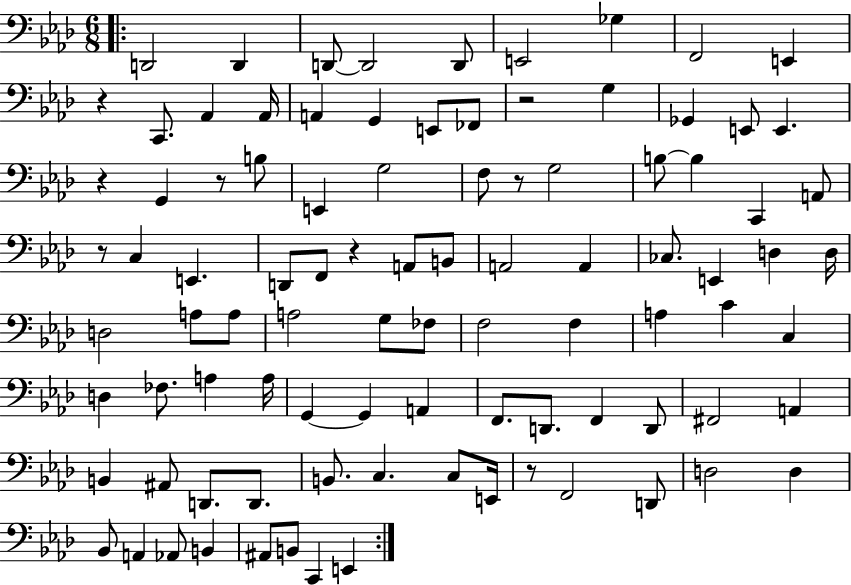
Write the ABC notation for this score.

X:1
T:
M:6/8
L:1/8
K:Ab clef=bass
|: =D,,4 =D,,2 | =D,,- =D,,4 =D,, | =E,,4 _G,2 | F,,4 =E,,2 |
z2 C,,3/2 A,,2 A,,/2 | =A,,2 G,,2 =E,, _F,, | z4 G,2 | _G,,2 =E,, =E,,3 |
z2 G,,2 z =B, | =E,,2 G,4 | F, z G,4 | =B,- =B,2 C,,2 =A,, |
z C,2 =E,,3 | =D,, F,, z2 =A,, =B,, | =A,,4 =A,,2 | _C,3/2 =E,,2 =D,2 =D,/2 |
=D,4 =A, =A, | =A,4 G, _F, | F,4 F,2 | =A,2 C2 C,2 |
=D,2 _F,3/2 =A,2 =A,/2 | G,,2- G,,2 =A,,2 | F,,3/2 =D,,3/2 F,,2 =D,, | ^F,,4 =A,,2 |
=B,,2 ^A,, =D,,3/2 =D,,3/2 | =B,,3/2 C,3 C, =E,,/2 | z F,,4 =D,, | =D,4 =D,2 |
B,, =A,,2 _A,, =B,,2 | ^A,, =B,, C,,2 =E,,2 :|